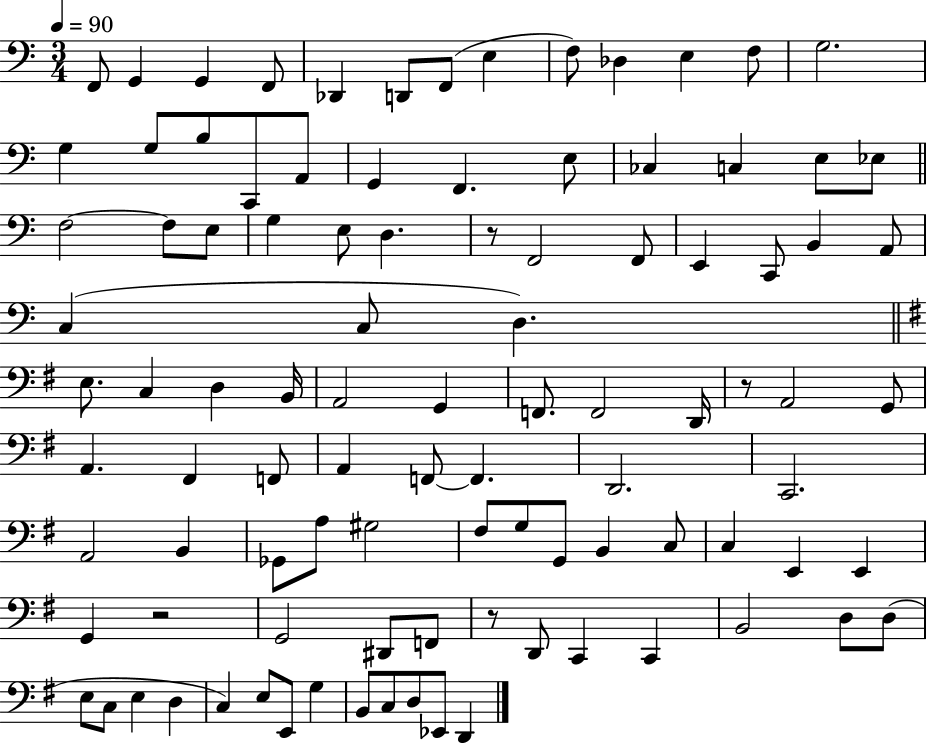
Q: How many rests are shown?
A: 4